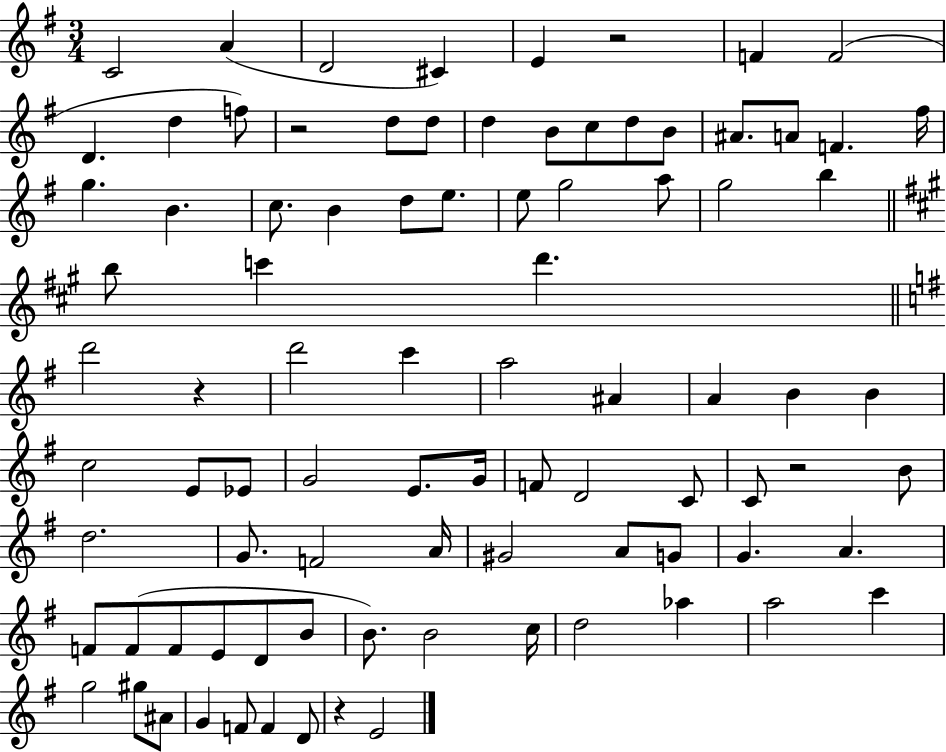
{
  \clef treble
  \numericTimeSignature
  \time 3/4
  \key g \major
  c'2 a'4( | d'2 cis'4) | e'4 r2 | f'4 f'2( | \break d'4. d''4 f''8) | r2 d''8 d''8 | d''4 b'8 c''8 d''8 b'8 | ais'8. a'8 f'4. fis''16 | \break g''4. b'4. | c''8. b'4 d''8 e''8. | e''8 g''2 a''8 | g''2 b''4 | \break \bar "||" \break \key a \major b''8 c'''4 d'''4. | \bar "||" \break \key e \minor d'''2 r4 | d'''2 c'''4 | a''2 ais'4 | a'4 b'4 b'4 | \break c''2 e'8 ees'8 | g'2 e'8. g'16 | f'8 d'2 c'8 | c'8 r2 b'8 | \break d''2. | g'8. f'2 a'16 | gis'2 a'8 g'8 | g'4. a'4. | \break f'8 f'8( f'8 e'8 d'8 b'8 | b'8.) b'2 c''16 | d''2 aes''4 | a''2 c'''4 | \break g''2 gis''8 ais'8 | g'4 f'8 f'4 d'8 | r4 e'2 | \bar "|."
}